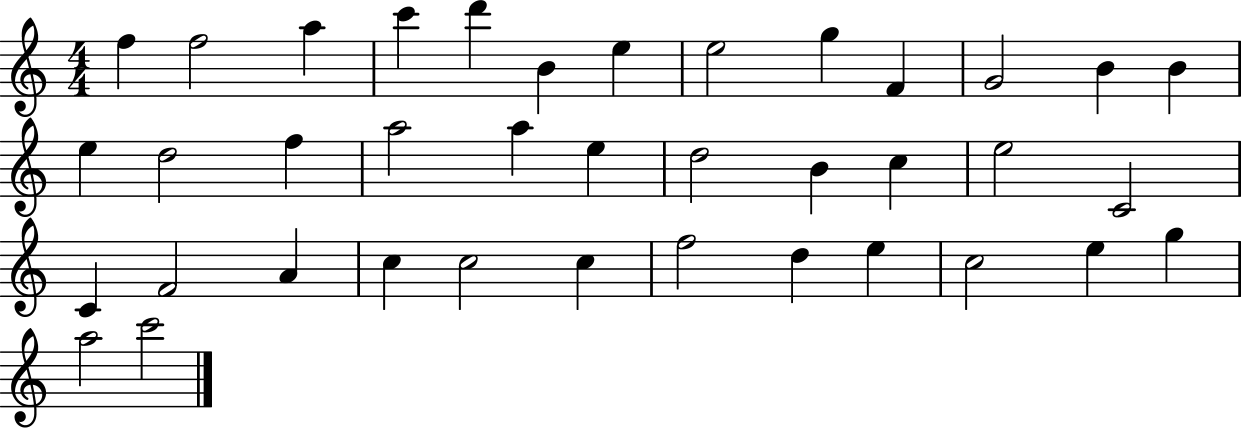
F5/q F5/h A5/q C6/q D6/q B4/q E5/q E5/h G5/q F4/q G4/h B4/q B4/q E5/q D5/h F5/q A5/h A5/q E5/q D5/h B4/q C5/q E5/h C4/h C4/q F4/h A4/q C5/q C5/h C5/q F5/h D5/q E5/q C5/h E5/q G5/q A5/h C6/h